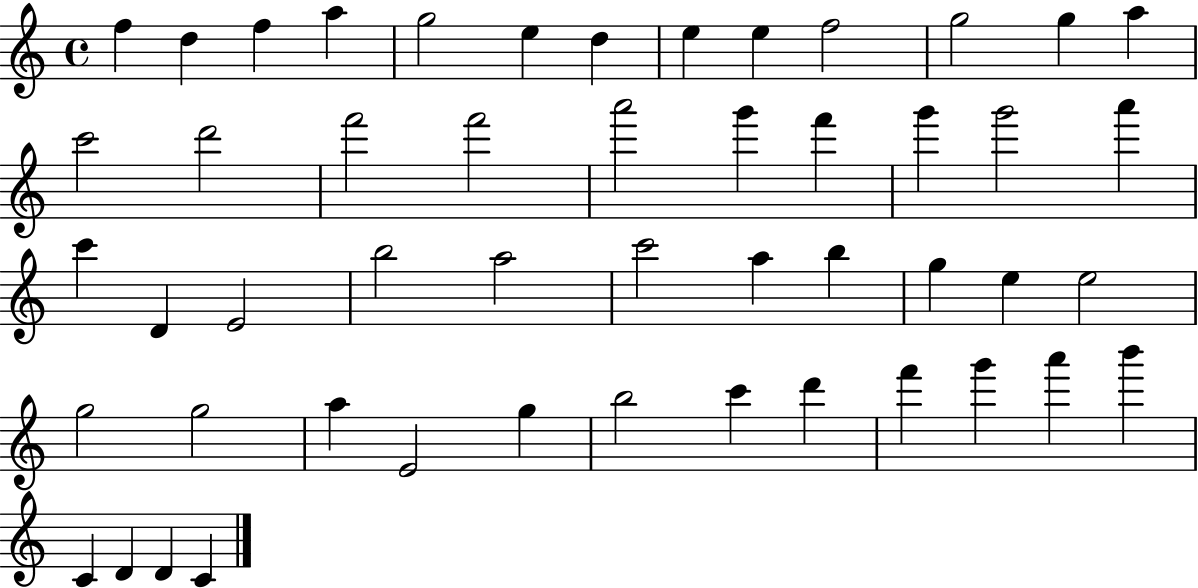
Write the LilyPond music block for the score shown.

{
  \clef treble
  \time 4/4
  \defaultTimeSignature
  \key c \major
  f''4 d''4 f''4 a''4 | g''2 e''4 d''4 | e''4 e''4 f''2 | g''2 g''4 a''4 | \break c'''2 d'''2 | f'''2 f'''2 | a'''2 g'''4 f'''4 | g'''4 g'''2 a'''4 | \break c'''4 d'4 e'2 | b''2 a''2 | c'''2 a''4 b''4 | g''4 e''4 e''2 | \break g''2 g''2 | a''4 e'2 g''4 | b''2 c'''4 d'''4 | f'''4 g'''4 a'''4 b'''4 | \break c'4 d'4 d'4 c'4 | \bar "|."
}